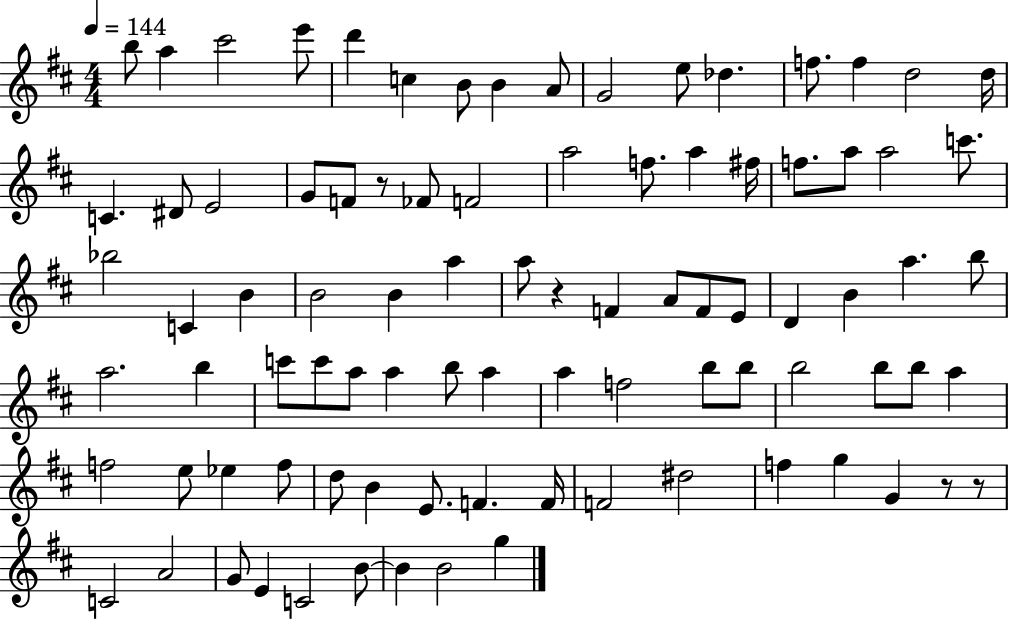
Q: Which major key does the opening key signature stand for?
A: D major